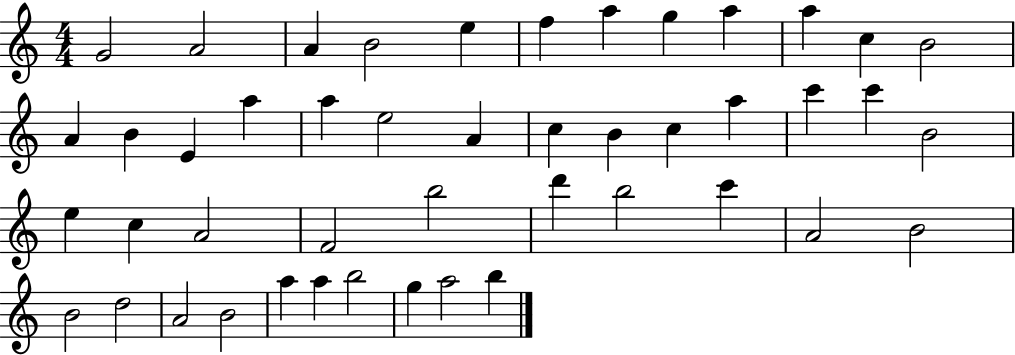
G4/h A4/h A4/q B4/h E5/q F5/q A5/q G5/q A5/q A5/q C5/q B4/h A4/q B4/q E4/q A5/q A5/q E5/h A4/q C5/q B4/q C5/q A5/q C6/q C6/q B4/h E5/q C5/q A4/h F4/h B5/h D6/q B5/h C6/q A4/h B4/h B4/h D5/h A4/h B4/h A5/q A5/q B5/h G5/q A5/h B5/q